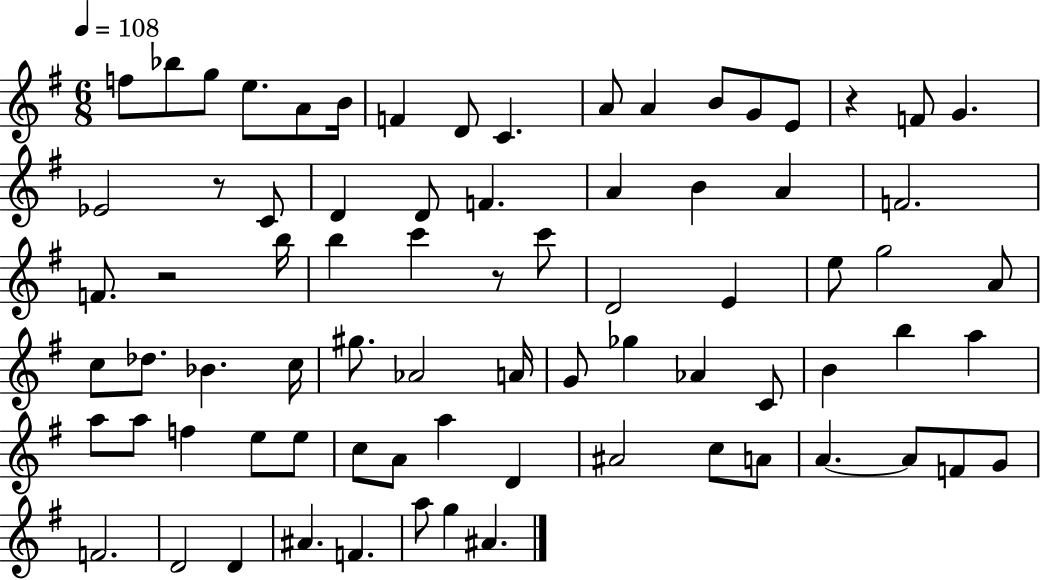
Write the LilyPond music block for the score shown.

{
  \clef treble
  \numericTimeSignature
  \time 6/8
  \key g \major
  \tempo 4 = 108
  f''8 bes''8 g''8 e''8. a'8 b'16 | f'4 d'8 c'4. | a'8 a'4 b'8 g'8 e'8 | r4 f'8 g'4. | \break ees'2 r8 c'8 | d'4 d'8 f'4. | a'4 b'4 a'4 | f'2. | \break f'8. r2 b''16 | b''4 c'''4 r8 c'''8 | d'2 e'4 | e''8 g''2 a'8 | \break c''8 des''8. bes'4. c''16 | gis''8. aes'2 a'16 | g'8 ges''4 aes'4 c'8 | b'4 b''4 a''4 | \break a''8 a''8 f''4 e''8 e''8 | c''8 a'8 a''4 d'4 | ais'2 c''8 a'8 | a'4.~ a'8 f'8 g'8 | \break f'2. | d'2 d'4 | ais'4. f'4. | a''8 g''4 ais'4. | \break \bar "|."
}